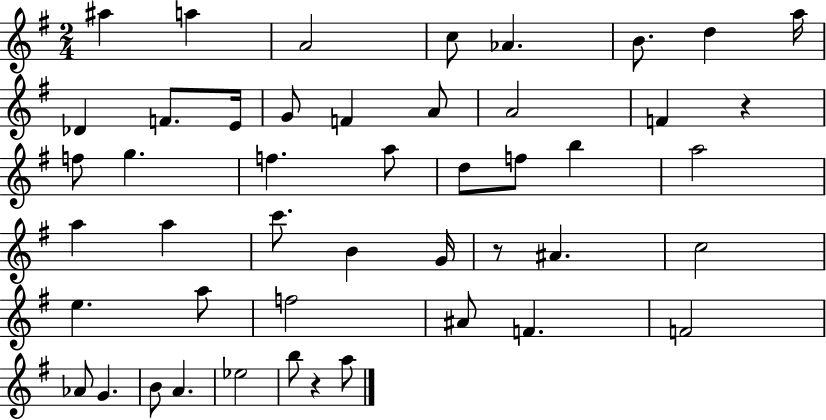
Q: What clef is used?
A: treble